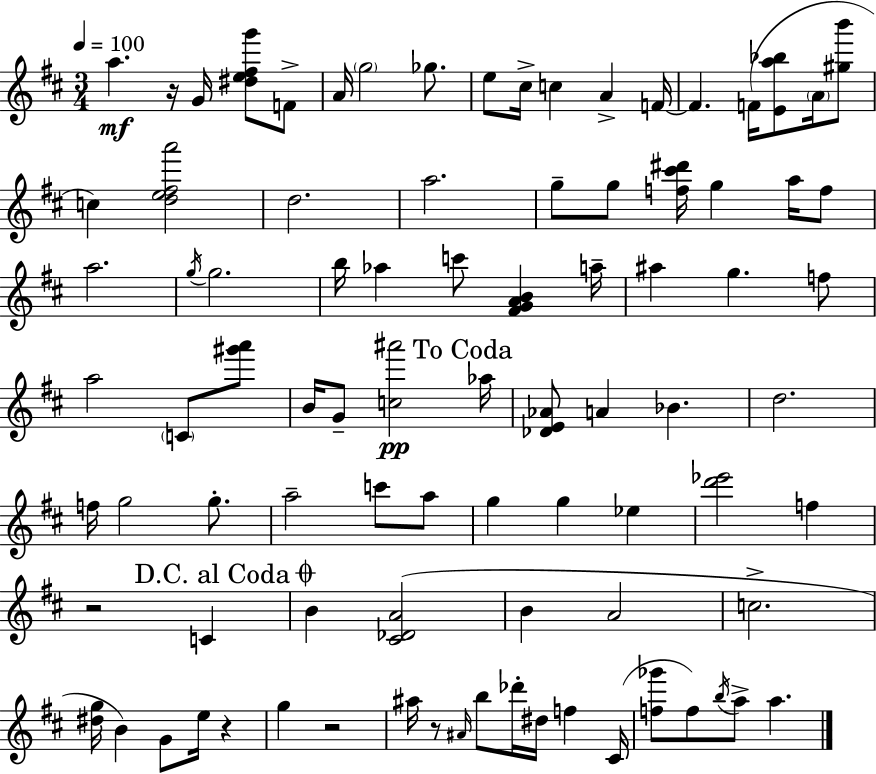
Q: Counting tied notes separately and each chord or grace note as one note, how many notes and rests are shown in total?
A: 88